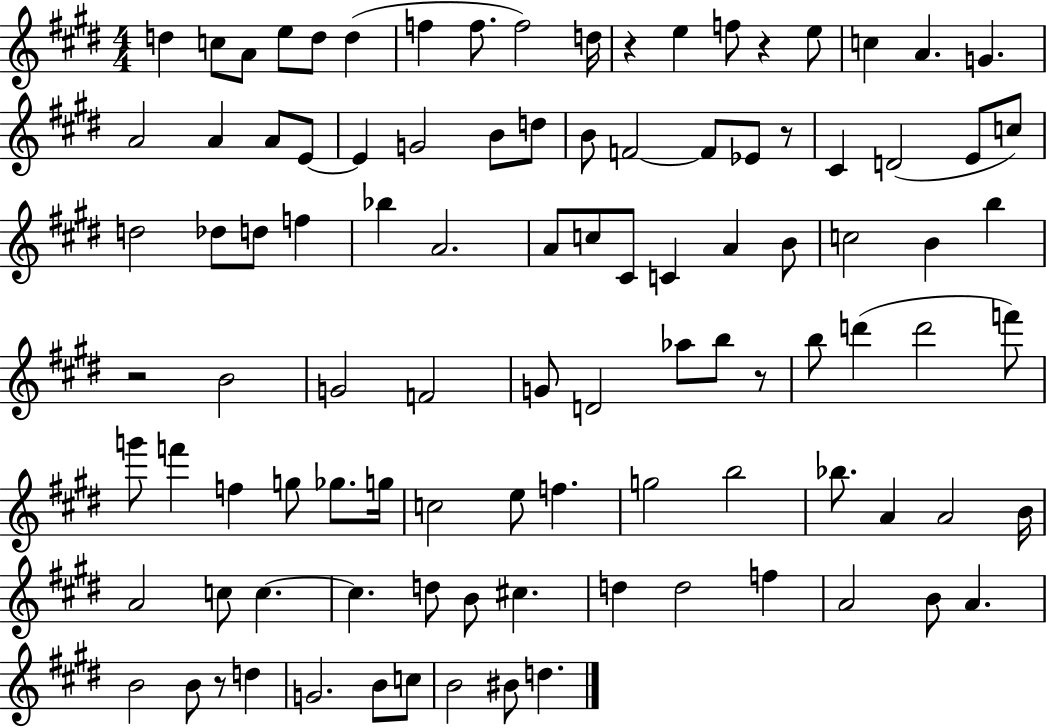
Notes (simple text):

D5/q C5/e A4/e E5/e D5/e D5/q F5/q F5/e. F5/h D5/s R/q E5/q F5/e R/q E5/e C5/q A4/q. G4/q. A4/h A4/q A4/e E4/e E4/q G4/h B4/e D5/e B4/e F4/h F4/e Eb4/e R/e C#4/q D4/h E4/e C5/e D5/h Db5/e D5/e F5/q Bb5/q A4/h. A4/e C5/e C#4/e C4/q A4/q B4/e C5/h B4/q B5/q R/h B4/h G4/h F4/h G4/e D4/h Ab5/e B5/e R/e B5/e D6/q D6/h F6/e G6/e F6/q F5/q G5/e Gb5/e. G5/s C5/h E5/e F5/q. G5/h B5/h Bb5/e. A4/q A4/h B4/s A4/h C5/e C5/q. C5/q. D5/e B4/e C#5/q. D5/q D5/h F5/q A4/h B4/e A4/q. B4/h B4/e R/e D5/q G4/h. B4/e C5/e B4/h B#4/e D5/q.